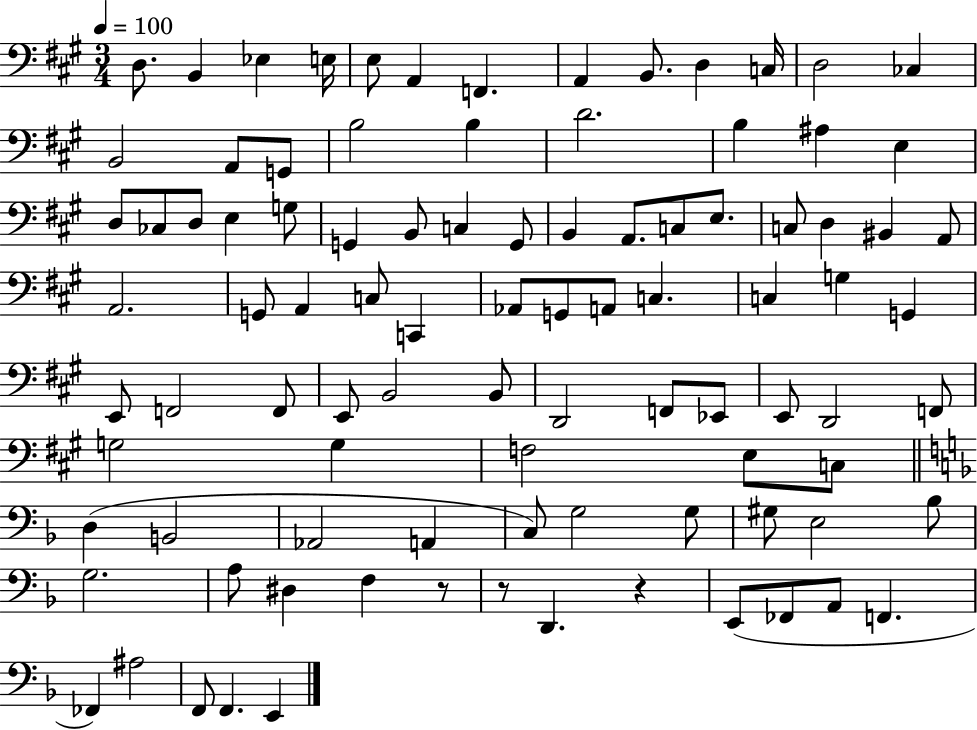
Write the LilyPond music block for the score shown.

{
  \clef bass
  \numericTimeSignature
  \time 3/4
  \key a \major
  \tempo 4 = 100
  d8. b,4 ees4 e16 | e8 a,4 f,4. | a,4 b,8. d4 c16 | d2 ces4 | \break b,2 a,8 g,8 | b2 b4 | d'2. | b4 ais4 e4 | \break d8 ces8 d8 e4 g8 | g,4 b,8 c4 g,8 | b,4 a,8. c8 e8. | c8 d4 bis,4 a,8 | \break a,2. | g,8 a,4 c8 c,4 | aes,8 g,8 a,8 c4. | c4 g4 g,4 | \break e,8 f,2 f,8 | e,8 b,2 b,8 | d,2 f,8 ees,8 | e,8 d,2 f,8 | \break g2 g4 | f2 e8 c8 | \bar "||" \break \key d \minor d4( b,2 | aes,2 a,4 | c8) g2 g8 | gis8 e2 bes8 | \break g2. | a8 dis4 f4 r8 | r8 d,4. r4 | e,8( fes,8 a,8 f,4. | \break fes,4) ais2 | f,8 f,4. e,4 | \bar "|."
}